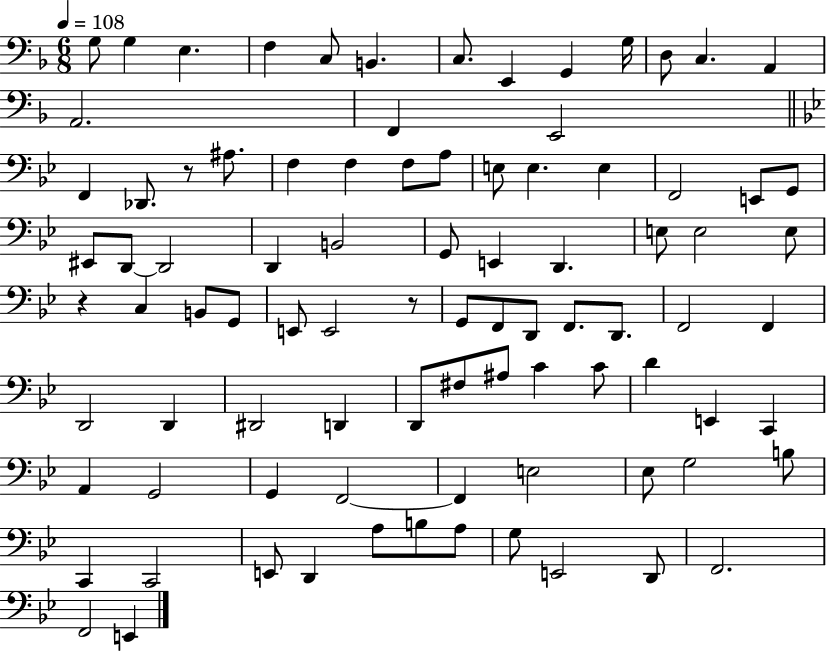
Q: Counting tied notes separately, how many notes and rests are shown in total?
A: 89